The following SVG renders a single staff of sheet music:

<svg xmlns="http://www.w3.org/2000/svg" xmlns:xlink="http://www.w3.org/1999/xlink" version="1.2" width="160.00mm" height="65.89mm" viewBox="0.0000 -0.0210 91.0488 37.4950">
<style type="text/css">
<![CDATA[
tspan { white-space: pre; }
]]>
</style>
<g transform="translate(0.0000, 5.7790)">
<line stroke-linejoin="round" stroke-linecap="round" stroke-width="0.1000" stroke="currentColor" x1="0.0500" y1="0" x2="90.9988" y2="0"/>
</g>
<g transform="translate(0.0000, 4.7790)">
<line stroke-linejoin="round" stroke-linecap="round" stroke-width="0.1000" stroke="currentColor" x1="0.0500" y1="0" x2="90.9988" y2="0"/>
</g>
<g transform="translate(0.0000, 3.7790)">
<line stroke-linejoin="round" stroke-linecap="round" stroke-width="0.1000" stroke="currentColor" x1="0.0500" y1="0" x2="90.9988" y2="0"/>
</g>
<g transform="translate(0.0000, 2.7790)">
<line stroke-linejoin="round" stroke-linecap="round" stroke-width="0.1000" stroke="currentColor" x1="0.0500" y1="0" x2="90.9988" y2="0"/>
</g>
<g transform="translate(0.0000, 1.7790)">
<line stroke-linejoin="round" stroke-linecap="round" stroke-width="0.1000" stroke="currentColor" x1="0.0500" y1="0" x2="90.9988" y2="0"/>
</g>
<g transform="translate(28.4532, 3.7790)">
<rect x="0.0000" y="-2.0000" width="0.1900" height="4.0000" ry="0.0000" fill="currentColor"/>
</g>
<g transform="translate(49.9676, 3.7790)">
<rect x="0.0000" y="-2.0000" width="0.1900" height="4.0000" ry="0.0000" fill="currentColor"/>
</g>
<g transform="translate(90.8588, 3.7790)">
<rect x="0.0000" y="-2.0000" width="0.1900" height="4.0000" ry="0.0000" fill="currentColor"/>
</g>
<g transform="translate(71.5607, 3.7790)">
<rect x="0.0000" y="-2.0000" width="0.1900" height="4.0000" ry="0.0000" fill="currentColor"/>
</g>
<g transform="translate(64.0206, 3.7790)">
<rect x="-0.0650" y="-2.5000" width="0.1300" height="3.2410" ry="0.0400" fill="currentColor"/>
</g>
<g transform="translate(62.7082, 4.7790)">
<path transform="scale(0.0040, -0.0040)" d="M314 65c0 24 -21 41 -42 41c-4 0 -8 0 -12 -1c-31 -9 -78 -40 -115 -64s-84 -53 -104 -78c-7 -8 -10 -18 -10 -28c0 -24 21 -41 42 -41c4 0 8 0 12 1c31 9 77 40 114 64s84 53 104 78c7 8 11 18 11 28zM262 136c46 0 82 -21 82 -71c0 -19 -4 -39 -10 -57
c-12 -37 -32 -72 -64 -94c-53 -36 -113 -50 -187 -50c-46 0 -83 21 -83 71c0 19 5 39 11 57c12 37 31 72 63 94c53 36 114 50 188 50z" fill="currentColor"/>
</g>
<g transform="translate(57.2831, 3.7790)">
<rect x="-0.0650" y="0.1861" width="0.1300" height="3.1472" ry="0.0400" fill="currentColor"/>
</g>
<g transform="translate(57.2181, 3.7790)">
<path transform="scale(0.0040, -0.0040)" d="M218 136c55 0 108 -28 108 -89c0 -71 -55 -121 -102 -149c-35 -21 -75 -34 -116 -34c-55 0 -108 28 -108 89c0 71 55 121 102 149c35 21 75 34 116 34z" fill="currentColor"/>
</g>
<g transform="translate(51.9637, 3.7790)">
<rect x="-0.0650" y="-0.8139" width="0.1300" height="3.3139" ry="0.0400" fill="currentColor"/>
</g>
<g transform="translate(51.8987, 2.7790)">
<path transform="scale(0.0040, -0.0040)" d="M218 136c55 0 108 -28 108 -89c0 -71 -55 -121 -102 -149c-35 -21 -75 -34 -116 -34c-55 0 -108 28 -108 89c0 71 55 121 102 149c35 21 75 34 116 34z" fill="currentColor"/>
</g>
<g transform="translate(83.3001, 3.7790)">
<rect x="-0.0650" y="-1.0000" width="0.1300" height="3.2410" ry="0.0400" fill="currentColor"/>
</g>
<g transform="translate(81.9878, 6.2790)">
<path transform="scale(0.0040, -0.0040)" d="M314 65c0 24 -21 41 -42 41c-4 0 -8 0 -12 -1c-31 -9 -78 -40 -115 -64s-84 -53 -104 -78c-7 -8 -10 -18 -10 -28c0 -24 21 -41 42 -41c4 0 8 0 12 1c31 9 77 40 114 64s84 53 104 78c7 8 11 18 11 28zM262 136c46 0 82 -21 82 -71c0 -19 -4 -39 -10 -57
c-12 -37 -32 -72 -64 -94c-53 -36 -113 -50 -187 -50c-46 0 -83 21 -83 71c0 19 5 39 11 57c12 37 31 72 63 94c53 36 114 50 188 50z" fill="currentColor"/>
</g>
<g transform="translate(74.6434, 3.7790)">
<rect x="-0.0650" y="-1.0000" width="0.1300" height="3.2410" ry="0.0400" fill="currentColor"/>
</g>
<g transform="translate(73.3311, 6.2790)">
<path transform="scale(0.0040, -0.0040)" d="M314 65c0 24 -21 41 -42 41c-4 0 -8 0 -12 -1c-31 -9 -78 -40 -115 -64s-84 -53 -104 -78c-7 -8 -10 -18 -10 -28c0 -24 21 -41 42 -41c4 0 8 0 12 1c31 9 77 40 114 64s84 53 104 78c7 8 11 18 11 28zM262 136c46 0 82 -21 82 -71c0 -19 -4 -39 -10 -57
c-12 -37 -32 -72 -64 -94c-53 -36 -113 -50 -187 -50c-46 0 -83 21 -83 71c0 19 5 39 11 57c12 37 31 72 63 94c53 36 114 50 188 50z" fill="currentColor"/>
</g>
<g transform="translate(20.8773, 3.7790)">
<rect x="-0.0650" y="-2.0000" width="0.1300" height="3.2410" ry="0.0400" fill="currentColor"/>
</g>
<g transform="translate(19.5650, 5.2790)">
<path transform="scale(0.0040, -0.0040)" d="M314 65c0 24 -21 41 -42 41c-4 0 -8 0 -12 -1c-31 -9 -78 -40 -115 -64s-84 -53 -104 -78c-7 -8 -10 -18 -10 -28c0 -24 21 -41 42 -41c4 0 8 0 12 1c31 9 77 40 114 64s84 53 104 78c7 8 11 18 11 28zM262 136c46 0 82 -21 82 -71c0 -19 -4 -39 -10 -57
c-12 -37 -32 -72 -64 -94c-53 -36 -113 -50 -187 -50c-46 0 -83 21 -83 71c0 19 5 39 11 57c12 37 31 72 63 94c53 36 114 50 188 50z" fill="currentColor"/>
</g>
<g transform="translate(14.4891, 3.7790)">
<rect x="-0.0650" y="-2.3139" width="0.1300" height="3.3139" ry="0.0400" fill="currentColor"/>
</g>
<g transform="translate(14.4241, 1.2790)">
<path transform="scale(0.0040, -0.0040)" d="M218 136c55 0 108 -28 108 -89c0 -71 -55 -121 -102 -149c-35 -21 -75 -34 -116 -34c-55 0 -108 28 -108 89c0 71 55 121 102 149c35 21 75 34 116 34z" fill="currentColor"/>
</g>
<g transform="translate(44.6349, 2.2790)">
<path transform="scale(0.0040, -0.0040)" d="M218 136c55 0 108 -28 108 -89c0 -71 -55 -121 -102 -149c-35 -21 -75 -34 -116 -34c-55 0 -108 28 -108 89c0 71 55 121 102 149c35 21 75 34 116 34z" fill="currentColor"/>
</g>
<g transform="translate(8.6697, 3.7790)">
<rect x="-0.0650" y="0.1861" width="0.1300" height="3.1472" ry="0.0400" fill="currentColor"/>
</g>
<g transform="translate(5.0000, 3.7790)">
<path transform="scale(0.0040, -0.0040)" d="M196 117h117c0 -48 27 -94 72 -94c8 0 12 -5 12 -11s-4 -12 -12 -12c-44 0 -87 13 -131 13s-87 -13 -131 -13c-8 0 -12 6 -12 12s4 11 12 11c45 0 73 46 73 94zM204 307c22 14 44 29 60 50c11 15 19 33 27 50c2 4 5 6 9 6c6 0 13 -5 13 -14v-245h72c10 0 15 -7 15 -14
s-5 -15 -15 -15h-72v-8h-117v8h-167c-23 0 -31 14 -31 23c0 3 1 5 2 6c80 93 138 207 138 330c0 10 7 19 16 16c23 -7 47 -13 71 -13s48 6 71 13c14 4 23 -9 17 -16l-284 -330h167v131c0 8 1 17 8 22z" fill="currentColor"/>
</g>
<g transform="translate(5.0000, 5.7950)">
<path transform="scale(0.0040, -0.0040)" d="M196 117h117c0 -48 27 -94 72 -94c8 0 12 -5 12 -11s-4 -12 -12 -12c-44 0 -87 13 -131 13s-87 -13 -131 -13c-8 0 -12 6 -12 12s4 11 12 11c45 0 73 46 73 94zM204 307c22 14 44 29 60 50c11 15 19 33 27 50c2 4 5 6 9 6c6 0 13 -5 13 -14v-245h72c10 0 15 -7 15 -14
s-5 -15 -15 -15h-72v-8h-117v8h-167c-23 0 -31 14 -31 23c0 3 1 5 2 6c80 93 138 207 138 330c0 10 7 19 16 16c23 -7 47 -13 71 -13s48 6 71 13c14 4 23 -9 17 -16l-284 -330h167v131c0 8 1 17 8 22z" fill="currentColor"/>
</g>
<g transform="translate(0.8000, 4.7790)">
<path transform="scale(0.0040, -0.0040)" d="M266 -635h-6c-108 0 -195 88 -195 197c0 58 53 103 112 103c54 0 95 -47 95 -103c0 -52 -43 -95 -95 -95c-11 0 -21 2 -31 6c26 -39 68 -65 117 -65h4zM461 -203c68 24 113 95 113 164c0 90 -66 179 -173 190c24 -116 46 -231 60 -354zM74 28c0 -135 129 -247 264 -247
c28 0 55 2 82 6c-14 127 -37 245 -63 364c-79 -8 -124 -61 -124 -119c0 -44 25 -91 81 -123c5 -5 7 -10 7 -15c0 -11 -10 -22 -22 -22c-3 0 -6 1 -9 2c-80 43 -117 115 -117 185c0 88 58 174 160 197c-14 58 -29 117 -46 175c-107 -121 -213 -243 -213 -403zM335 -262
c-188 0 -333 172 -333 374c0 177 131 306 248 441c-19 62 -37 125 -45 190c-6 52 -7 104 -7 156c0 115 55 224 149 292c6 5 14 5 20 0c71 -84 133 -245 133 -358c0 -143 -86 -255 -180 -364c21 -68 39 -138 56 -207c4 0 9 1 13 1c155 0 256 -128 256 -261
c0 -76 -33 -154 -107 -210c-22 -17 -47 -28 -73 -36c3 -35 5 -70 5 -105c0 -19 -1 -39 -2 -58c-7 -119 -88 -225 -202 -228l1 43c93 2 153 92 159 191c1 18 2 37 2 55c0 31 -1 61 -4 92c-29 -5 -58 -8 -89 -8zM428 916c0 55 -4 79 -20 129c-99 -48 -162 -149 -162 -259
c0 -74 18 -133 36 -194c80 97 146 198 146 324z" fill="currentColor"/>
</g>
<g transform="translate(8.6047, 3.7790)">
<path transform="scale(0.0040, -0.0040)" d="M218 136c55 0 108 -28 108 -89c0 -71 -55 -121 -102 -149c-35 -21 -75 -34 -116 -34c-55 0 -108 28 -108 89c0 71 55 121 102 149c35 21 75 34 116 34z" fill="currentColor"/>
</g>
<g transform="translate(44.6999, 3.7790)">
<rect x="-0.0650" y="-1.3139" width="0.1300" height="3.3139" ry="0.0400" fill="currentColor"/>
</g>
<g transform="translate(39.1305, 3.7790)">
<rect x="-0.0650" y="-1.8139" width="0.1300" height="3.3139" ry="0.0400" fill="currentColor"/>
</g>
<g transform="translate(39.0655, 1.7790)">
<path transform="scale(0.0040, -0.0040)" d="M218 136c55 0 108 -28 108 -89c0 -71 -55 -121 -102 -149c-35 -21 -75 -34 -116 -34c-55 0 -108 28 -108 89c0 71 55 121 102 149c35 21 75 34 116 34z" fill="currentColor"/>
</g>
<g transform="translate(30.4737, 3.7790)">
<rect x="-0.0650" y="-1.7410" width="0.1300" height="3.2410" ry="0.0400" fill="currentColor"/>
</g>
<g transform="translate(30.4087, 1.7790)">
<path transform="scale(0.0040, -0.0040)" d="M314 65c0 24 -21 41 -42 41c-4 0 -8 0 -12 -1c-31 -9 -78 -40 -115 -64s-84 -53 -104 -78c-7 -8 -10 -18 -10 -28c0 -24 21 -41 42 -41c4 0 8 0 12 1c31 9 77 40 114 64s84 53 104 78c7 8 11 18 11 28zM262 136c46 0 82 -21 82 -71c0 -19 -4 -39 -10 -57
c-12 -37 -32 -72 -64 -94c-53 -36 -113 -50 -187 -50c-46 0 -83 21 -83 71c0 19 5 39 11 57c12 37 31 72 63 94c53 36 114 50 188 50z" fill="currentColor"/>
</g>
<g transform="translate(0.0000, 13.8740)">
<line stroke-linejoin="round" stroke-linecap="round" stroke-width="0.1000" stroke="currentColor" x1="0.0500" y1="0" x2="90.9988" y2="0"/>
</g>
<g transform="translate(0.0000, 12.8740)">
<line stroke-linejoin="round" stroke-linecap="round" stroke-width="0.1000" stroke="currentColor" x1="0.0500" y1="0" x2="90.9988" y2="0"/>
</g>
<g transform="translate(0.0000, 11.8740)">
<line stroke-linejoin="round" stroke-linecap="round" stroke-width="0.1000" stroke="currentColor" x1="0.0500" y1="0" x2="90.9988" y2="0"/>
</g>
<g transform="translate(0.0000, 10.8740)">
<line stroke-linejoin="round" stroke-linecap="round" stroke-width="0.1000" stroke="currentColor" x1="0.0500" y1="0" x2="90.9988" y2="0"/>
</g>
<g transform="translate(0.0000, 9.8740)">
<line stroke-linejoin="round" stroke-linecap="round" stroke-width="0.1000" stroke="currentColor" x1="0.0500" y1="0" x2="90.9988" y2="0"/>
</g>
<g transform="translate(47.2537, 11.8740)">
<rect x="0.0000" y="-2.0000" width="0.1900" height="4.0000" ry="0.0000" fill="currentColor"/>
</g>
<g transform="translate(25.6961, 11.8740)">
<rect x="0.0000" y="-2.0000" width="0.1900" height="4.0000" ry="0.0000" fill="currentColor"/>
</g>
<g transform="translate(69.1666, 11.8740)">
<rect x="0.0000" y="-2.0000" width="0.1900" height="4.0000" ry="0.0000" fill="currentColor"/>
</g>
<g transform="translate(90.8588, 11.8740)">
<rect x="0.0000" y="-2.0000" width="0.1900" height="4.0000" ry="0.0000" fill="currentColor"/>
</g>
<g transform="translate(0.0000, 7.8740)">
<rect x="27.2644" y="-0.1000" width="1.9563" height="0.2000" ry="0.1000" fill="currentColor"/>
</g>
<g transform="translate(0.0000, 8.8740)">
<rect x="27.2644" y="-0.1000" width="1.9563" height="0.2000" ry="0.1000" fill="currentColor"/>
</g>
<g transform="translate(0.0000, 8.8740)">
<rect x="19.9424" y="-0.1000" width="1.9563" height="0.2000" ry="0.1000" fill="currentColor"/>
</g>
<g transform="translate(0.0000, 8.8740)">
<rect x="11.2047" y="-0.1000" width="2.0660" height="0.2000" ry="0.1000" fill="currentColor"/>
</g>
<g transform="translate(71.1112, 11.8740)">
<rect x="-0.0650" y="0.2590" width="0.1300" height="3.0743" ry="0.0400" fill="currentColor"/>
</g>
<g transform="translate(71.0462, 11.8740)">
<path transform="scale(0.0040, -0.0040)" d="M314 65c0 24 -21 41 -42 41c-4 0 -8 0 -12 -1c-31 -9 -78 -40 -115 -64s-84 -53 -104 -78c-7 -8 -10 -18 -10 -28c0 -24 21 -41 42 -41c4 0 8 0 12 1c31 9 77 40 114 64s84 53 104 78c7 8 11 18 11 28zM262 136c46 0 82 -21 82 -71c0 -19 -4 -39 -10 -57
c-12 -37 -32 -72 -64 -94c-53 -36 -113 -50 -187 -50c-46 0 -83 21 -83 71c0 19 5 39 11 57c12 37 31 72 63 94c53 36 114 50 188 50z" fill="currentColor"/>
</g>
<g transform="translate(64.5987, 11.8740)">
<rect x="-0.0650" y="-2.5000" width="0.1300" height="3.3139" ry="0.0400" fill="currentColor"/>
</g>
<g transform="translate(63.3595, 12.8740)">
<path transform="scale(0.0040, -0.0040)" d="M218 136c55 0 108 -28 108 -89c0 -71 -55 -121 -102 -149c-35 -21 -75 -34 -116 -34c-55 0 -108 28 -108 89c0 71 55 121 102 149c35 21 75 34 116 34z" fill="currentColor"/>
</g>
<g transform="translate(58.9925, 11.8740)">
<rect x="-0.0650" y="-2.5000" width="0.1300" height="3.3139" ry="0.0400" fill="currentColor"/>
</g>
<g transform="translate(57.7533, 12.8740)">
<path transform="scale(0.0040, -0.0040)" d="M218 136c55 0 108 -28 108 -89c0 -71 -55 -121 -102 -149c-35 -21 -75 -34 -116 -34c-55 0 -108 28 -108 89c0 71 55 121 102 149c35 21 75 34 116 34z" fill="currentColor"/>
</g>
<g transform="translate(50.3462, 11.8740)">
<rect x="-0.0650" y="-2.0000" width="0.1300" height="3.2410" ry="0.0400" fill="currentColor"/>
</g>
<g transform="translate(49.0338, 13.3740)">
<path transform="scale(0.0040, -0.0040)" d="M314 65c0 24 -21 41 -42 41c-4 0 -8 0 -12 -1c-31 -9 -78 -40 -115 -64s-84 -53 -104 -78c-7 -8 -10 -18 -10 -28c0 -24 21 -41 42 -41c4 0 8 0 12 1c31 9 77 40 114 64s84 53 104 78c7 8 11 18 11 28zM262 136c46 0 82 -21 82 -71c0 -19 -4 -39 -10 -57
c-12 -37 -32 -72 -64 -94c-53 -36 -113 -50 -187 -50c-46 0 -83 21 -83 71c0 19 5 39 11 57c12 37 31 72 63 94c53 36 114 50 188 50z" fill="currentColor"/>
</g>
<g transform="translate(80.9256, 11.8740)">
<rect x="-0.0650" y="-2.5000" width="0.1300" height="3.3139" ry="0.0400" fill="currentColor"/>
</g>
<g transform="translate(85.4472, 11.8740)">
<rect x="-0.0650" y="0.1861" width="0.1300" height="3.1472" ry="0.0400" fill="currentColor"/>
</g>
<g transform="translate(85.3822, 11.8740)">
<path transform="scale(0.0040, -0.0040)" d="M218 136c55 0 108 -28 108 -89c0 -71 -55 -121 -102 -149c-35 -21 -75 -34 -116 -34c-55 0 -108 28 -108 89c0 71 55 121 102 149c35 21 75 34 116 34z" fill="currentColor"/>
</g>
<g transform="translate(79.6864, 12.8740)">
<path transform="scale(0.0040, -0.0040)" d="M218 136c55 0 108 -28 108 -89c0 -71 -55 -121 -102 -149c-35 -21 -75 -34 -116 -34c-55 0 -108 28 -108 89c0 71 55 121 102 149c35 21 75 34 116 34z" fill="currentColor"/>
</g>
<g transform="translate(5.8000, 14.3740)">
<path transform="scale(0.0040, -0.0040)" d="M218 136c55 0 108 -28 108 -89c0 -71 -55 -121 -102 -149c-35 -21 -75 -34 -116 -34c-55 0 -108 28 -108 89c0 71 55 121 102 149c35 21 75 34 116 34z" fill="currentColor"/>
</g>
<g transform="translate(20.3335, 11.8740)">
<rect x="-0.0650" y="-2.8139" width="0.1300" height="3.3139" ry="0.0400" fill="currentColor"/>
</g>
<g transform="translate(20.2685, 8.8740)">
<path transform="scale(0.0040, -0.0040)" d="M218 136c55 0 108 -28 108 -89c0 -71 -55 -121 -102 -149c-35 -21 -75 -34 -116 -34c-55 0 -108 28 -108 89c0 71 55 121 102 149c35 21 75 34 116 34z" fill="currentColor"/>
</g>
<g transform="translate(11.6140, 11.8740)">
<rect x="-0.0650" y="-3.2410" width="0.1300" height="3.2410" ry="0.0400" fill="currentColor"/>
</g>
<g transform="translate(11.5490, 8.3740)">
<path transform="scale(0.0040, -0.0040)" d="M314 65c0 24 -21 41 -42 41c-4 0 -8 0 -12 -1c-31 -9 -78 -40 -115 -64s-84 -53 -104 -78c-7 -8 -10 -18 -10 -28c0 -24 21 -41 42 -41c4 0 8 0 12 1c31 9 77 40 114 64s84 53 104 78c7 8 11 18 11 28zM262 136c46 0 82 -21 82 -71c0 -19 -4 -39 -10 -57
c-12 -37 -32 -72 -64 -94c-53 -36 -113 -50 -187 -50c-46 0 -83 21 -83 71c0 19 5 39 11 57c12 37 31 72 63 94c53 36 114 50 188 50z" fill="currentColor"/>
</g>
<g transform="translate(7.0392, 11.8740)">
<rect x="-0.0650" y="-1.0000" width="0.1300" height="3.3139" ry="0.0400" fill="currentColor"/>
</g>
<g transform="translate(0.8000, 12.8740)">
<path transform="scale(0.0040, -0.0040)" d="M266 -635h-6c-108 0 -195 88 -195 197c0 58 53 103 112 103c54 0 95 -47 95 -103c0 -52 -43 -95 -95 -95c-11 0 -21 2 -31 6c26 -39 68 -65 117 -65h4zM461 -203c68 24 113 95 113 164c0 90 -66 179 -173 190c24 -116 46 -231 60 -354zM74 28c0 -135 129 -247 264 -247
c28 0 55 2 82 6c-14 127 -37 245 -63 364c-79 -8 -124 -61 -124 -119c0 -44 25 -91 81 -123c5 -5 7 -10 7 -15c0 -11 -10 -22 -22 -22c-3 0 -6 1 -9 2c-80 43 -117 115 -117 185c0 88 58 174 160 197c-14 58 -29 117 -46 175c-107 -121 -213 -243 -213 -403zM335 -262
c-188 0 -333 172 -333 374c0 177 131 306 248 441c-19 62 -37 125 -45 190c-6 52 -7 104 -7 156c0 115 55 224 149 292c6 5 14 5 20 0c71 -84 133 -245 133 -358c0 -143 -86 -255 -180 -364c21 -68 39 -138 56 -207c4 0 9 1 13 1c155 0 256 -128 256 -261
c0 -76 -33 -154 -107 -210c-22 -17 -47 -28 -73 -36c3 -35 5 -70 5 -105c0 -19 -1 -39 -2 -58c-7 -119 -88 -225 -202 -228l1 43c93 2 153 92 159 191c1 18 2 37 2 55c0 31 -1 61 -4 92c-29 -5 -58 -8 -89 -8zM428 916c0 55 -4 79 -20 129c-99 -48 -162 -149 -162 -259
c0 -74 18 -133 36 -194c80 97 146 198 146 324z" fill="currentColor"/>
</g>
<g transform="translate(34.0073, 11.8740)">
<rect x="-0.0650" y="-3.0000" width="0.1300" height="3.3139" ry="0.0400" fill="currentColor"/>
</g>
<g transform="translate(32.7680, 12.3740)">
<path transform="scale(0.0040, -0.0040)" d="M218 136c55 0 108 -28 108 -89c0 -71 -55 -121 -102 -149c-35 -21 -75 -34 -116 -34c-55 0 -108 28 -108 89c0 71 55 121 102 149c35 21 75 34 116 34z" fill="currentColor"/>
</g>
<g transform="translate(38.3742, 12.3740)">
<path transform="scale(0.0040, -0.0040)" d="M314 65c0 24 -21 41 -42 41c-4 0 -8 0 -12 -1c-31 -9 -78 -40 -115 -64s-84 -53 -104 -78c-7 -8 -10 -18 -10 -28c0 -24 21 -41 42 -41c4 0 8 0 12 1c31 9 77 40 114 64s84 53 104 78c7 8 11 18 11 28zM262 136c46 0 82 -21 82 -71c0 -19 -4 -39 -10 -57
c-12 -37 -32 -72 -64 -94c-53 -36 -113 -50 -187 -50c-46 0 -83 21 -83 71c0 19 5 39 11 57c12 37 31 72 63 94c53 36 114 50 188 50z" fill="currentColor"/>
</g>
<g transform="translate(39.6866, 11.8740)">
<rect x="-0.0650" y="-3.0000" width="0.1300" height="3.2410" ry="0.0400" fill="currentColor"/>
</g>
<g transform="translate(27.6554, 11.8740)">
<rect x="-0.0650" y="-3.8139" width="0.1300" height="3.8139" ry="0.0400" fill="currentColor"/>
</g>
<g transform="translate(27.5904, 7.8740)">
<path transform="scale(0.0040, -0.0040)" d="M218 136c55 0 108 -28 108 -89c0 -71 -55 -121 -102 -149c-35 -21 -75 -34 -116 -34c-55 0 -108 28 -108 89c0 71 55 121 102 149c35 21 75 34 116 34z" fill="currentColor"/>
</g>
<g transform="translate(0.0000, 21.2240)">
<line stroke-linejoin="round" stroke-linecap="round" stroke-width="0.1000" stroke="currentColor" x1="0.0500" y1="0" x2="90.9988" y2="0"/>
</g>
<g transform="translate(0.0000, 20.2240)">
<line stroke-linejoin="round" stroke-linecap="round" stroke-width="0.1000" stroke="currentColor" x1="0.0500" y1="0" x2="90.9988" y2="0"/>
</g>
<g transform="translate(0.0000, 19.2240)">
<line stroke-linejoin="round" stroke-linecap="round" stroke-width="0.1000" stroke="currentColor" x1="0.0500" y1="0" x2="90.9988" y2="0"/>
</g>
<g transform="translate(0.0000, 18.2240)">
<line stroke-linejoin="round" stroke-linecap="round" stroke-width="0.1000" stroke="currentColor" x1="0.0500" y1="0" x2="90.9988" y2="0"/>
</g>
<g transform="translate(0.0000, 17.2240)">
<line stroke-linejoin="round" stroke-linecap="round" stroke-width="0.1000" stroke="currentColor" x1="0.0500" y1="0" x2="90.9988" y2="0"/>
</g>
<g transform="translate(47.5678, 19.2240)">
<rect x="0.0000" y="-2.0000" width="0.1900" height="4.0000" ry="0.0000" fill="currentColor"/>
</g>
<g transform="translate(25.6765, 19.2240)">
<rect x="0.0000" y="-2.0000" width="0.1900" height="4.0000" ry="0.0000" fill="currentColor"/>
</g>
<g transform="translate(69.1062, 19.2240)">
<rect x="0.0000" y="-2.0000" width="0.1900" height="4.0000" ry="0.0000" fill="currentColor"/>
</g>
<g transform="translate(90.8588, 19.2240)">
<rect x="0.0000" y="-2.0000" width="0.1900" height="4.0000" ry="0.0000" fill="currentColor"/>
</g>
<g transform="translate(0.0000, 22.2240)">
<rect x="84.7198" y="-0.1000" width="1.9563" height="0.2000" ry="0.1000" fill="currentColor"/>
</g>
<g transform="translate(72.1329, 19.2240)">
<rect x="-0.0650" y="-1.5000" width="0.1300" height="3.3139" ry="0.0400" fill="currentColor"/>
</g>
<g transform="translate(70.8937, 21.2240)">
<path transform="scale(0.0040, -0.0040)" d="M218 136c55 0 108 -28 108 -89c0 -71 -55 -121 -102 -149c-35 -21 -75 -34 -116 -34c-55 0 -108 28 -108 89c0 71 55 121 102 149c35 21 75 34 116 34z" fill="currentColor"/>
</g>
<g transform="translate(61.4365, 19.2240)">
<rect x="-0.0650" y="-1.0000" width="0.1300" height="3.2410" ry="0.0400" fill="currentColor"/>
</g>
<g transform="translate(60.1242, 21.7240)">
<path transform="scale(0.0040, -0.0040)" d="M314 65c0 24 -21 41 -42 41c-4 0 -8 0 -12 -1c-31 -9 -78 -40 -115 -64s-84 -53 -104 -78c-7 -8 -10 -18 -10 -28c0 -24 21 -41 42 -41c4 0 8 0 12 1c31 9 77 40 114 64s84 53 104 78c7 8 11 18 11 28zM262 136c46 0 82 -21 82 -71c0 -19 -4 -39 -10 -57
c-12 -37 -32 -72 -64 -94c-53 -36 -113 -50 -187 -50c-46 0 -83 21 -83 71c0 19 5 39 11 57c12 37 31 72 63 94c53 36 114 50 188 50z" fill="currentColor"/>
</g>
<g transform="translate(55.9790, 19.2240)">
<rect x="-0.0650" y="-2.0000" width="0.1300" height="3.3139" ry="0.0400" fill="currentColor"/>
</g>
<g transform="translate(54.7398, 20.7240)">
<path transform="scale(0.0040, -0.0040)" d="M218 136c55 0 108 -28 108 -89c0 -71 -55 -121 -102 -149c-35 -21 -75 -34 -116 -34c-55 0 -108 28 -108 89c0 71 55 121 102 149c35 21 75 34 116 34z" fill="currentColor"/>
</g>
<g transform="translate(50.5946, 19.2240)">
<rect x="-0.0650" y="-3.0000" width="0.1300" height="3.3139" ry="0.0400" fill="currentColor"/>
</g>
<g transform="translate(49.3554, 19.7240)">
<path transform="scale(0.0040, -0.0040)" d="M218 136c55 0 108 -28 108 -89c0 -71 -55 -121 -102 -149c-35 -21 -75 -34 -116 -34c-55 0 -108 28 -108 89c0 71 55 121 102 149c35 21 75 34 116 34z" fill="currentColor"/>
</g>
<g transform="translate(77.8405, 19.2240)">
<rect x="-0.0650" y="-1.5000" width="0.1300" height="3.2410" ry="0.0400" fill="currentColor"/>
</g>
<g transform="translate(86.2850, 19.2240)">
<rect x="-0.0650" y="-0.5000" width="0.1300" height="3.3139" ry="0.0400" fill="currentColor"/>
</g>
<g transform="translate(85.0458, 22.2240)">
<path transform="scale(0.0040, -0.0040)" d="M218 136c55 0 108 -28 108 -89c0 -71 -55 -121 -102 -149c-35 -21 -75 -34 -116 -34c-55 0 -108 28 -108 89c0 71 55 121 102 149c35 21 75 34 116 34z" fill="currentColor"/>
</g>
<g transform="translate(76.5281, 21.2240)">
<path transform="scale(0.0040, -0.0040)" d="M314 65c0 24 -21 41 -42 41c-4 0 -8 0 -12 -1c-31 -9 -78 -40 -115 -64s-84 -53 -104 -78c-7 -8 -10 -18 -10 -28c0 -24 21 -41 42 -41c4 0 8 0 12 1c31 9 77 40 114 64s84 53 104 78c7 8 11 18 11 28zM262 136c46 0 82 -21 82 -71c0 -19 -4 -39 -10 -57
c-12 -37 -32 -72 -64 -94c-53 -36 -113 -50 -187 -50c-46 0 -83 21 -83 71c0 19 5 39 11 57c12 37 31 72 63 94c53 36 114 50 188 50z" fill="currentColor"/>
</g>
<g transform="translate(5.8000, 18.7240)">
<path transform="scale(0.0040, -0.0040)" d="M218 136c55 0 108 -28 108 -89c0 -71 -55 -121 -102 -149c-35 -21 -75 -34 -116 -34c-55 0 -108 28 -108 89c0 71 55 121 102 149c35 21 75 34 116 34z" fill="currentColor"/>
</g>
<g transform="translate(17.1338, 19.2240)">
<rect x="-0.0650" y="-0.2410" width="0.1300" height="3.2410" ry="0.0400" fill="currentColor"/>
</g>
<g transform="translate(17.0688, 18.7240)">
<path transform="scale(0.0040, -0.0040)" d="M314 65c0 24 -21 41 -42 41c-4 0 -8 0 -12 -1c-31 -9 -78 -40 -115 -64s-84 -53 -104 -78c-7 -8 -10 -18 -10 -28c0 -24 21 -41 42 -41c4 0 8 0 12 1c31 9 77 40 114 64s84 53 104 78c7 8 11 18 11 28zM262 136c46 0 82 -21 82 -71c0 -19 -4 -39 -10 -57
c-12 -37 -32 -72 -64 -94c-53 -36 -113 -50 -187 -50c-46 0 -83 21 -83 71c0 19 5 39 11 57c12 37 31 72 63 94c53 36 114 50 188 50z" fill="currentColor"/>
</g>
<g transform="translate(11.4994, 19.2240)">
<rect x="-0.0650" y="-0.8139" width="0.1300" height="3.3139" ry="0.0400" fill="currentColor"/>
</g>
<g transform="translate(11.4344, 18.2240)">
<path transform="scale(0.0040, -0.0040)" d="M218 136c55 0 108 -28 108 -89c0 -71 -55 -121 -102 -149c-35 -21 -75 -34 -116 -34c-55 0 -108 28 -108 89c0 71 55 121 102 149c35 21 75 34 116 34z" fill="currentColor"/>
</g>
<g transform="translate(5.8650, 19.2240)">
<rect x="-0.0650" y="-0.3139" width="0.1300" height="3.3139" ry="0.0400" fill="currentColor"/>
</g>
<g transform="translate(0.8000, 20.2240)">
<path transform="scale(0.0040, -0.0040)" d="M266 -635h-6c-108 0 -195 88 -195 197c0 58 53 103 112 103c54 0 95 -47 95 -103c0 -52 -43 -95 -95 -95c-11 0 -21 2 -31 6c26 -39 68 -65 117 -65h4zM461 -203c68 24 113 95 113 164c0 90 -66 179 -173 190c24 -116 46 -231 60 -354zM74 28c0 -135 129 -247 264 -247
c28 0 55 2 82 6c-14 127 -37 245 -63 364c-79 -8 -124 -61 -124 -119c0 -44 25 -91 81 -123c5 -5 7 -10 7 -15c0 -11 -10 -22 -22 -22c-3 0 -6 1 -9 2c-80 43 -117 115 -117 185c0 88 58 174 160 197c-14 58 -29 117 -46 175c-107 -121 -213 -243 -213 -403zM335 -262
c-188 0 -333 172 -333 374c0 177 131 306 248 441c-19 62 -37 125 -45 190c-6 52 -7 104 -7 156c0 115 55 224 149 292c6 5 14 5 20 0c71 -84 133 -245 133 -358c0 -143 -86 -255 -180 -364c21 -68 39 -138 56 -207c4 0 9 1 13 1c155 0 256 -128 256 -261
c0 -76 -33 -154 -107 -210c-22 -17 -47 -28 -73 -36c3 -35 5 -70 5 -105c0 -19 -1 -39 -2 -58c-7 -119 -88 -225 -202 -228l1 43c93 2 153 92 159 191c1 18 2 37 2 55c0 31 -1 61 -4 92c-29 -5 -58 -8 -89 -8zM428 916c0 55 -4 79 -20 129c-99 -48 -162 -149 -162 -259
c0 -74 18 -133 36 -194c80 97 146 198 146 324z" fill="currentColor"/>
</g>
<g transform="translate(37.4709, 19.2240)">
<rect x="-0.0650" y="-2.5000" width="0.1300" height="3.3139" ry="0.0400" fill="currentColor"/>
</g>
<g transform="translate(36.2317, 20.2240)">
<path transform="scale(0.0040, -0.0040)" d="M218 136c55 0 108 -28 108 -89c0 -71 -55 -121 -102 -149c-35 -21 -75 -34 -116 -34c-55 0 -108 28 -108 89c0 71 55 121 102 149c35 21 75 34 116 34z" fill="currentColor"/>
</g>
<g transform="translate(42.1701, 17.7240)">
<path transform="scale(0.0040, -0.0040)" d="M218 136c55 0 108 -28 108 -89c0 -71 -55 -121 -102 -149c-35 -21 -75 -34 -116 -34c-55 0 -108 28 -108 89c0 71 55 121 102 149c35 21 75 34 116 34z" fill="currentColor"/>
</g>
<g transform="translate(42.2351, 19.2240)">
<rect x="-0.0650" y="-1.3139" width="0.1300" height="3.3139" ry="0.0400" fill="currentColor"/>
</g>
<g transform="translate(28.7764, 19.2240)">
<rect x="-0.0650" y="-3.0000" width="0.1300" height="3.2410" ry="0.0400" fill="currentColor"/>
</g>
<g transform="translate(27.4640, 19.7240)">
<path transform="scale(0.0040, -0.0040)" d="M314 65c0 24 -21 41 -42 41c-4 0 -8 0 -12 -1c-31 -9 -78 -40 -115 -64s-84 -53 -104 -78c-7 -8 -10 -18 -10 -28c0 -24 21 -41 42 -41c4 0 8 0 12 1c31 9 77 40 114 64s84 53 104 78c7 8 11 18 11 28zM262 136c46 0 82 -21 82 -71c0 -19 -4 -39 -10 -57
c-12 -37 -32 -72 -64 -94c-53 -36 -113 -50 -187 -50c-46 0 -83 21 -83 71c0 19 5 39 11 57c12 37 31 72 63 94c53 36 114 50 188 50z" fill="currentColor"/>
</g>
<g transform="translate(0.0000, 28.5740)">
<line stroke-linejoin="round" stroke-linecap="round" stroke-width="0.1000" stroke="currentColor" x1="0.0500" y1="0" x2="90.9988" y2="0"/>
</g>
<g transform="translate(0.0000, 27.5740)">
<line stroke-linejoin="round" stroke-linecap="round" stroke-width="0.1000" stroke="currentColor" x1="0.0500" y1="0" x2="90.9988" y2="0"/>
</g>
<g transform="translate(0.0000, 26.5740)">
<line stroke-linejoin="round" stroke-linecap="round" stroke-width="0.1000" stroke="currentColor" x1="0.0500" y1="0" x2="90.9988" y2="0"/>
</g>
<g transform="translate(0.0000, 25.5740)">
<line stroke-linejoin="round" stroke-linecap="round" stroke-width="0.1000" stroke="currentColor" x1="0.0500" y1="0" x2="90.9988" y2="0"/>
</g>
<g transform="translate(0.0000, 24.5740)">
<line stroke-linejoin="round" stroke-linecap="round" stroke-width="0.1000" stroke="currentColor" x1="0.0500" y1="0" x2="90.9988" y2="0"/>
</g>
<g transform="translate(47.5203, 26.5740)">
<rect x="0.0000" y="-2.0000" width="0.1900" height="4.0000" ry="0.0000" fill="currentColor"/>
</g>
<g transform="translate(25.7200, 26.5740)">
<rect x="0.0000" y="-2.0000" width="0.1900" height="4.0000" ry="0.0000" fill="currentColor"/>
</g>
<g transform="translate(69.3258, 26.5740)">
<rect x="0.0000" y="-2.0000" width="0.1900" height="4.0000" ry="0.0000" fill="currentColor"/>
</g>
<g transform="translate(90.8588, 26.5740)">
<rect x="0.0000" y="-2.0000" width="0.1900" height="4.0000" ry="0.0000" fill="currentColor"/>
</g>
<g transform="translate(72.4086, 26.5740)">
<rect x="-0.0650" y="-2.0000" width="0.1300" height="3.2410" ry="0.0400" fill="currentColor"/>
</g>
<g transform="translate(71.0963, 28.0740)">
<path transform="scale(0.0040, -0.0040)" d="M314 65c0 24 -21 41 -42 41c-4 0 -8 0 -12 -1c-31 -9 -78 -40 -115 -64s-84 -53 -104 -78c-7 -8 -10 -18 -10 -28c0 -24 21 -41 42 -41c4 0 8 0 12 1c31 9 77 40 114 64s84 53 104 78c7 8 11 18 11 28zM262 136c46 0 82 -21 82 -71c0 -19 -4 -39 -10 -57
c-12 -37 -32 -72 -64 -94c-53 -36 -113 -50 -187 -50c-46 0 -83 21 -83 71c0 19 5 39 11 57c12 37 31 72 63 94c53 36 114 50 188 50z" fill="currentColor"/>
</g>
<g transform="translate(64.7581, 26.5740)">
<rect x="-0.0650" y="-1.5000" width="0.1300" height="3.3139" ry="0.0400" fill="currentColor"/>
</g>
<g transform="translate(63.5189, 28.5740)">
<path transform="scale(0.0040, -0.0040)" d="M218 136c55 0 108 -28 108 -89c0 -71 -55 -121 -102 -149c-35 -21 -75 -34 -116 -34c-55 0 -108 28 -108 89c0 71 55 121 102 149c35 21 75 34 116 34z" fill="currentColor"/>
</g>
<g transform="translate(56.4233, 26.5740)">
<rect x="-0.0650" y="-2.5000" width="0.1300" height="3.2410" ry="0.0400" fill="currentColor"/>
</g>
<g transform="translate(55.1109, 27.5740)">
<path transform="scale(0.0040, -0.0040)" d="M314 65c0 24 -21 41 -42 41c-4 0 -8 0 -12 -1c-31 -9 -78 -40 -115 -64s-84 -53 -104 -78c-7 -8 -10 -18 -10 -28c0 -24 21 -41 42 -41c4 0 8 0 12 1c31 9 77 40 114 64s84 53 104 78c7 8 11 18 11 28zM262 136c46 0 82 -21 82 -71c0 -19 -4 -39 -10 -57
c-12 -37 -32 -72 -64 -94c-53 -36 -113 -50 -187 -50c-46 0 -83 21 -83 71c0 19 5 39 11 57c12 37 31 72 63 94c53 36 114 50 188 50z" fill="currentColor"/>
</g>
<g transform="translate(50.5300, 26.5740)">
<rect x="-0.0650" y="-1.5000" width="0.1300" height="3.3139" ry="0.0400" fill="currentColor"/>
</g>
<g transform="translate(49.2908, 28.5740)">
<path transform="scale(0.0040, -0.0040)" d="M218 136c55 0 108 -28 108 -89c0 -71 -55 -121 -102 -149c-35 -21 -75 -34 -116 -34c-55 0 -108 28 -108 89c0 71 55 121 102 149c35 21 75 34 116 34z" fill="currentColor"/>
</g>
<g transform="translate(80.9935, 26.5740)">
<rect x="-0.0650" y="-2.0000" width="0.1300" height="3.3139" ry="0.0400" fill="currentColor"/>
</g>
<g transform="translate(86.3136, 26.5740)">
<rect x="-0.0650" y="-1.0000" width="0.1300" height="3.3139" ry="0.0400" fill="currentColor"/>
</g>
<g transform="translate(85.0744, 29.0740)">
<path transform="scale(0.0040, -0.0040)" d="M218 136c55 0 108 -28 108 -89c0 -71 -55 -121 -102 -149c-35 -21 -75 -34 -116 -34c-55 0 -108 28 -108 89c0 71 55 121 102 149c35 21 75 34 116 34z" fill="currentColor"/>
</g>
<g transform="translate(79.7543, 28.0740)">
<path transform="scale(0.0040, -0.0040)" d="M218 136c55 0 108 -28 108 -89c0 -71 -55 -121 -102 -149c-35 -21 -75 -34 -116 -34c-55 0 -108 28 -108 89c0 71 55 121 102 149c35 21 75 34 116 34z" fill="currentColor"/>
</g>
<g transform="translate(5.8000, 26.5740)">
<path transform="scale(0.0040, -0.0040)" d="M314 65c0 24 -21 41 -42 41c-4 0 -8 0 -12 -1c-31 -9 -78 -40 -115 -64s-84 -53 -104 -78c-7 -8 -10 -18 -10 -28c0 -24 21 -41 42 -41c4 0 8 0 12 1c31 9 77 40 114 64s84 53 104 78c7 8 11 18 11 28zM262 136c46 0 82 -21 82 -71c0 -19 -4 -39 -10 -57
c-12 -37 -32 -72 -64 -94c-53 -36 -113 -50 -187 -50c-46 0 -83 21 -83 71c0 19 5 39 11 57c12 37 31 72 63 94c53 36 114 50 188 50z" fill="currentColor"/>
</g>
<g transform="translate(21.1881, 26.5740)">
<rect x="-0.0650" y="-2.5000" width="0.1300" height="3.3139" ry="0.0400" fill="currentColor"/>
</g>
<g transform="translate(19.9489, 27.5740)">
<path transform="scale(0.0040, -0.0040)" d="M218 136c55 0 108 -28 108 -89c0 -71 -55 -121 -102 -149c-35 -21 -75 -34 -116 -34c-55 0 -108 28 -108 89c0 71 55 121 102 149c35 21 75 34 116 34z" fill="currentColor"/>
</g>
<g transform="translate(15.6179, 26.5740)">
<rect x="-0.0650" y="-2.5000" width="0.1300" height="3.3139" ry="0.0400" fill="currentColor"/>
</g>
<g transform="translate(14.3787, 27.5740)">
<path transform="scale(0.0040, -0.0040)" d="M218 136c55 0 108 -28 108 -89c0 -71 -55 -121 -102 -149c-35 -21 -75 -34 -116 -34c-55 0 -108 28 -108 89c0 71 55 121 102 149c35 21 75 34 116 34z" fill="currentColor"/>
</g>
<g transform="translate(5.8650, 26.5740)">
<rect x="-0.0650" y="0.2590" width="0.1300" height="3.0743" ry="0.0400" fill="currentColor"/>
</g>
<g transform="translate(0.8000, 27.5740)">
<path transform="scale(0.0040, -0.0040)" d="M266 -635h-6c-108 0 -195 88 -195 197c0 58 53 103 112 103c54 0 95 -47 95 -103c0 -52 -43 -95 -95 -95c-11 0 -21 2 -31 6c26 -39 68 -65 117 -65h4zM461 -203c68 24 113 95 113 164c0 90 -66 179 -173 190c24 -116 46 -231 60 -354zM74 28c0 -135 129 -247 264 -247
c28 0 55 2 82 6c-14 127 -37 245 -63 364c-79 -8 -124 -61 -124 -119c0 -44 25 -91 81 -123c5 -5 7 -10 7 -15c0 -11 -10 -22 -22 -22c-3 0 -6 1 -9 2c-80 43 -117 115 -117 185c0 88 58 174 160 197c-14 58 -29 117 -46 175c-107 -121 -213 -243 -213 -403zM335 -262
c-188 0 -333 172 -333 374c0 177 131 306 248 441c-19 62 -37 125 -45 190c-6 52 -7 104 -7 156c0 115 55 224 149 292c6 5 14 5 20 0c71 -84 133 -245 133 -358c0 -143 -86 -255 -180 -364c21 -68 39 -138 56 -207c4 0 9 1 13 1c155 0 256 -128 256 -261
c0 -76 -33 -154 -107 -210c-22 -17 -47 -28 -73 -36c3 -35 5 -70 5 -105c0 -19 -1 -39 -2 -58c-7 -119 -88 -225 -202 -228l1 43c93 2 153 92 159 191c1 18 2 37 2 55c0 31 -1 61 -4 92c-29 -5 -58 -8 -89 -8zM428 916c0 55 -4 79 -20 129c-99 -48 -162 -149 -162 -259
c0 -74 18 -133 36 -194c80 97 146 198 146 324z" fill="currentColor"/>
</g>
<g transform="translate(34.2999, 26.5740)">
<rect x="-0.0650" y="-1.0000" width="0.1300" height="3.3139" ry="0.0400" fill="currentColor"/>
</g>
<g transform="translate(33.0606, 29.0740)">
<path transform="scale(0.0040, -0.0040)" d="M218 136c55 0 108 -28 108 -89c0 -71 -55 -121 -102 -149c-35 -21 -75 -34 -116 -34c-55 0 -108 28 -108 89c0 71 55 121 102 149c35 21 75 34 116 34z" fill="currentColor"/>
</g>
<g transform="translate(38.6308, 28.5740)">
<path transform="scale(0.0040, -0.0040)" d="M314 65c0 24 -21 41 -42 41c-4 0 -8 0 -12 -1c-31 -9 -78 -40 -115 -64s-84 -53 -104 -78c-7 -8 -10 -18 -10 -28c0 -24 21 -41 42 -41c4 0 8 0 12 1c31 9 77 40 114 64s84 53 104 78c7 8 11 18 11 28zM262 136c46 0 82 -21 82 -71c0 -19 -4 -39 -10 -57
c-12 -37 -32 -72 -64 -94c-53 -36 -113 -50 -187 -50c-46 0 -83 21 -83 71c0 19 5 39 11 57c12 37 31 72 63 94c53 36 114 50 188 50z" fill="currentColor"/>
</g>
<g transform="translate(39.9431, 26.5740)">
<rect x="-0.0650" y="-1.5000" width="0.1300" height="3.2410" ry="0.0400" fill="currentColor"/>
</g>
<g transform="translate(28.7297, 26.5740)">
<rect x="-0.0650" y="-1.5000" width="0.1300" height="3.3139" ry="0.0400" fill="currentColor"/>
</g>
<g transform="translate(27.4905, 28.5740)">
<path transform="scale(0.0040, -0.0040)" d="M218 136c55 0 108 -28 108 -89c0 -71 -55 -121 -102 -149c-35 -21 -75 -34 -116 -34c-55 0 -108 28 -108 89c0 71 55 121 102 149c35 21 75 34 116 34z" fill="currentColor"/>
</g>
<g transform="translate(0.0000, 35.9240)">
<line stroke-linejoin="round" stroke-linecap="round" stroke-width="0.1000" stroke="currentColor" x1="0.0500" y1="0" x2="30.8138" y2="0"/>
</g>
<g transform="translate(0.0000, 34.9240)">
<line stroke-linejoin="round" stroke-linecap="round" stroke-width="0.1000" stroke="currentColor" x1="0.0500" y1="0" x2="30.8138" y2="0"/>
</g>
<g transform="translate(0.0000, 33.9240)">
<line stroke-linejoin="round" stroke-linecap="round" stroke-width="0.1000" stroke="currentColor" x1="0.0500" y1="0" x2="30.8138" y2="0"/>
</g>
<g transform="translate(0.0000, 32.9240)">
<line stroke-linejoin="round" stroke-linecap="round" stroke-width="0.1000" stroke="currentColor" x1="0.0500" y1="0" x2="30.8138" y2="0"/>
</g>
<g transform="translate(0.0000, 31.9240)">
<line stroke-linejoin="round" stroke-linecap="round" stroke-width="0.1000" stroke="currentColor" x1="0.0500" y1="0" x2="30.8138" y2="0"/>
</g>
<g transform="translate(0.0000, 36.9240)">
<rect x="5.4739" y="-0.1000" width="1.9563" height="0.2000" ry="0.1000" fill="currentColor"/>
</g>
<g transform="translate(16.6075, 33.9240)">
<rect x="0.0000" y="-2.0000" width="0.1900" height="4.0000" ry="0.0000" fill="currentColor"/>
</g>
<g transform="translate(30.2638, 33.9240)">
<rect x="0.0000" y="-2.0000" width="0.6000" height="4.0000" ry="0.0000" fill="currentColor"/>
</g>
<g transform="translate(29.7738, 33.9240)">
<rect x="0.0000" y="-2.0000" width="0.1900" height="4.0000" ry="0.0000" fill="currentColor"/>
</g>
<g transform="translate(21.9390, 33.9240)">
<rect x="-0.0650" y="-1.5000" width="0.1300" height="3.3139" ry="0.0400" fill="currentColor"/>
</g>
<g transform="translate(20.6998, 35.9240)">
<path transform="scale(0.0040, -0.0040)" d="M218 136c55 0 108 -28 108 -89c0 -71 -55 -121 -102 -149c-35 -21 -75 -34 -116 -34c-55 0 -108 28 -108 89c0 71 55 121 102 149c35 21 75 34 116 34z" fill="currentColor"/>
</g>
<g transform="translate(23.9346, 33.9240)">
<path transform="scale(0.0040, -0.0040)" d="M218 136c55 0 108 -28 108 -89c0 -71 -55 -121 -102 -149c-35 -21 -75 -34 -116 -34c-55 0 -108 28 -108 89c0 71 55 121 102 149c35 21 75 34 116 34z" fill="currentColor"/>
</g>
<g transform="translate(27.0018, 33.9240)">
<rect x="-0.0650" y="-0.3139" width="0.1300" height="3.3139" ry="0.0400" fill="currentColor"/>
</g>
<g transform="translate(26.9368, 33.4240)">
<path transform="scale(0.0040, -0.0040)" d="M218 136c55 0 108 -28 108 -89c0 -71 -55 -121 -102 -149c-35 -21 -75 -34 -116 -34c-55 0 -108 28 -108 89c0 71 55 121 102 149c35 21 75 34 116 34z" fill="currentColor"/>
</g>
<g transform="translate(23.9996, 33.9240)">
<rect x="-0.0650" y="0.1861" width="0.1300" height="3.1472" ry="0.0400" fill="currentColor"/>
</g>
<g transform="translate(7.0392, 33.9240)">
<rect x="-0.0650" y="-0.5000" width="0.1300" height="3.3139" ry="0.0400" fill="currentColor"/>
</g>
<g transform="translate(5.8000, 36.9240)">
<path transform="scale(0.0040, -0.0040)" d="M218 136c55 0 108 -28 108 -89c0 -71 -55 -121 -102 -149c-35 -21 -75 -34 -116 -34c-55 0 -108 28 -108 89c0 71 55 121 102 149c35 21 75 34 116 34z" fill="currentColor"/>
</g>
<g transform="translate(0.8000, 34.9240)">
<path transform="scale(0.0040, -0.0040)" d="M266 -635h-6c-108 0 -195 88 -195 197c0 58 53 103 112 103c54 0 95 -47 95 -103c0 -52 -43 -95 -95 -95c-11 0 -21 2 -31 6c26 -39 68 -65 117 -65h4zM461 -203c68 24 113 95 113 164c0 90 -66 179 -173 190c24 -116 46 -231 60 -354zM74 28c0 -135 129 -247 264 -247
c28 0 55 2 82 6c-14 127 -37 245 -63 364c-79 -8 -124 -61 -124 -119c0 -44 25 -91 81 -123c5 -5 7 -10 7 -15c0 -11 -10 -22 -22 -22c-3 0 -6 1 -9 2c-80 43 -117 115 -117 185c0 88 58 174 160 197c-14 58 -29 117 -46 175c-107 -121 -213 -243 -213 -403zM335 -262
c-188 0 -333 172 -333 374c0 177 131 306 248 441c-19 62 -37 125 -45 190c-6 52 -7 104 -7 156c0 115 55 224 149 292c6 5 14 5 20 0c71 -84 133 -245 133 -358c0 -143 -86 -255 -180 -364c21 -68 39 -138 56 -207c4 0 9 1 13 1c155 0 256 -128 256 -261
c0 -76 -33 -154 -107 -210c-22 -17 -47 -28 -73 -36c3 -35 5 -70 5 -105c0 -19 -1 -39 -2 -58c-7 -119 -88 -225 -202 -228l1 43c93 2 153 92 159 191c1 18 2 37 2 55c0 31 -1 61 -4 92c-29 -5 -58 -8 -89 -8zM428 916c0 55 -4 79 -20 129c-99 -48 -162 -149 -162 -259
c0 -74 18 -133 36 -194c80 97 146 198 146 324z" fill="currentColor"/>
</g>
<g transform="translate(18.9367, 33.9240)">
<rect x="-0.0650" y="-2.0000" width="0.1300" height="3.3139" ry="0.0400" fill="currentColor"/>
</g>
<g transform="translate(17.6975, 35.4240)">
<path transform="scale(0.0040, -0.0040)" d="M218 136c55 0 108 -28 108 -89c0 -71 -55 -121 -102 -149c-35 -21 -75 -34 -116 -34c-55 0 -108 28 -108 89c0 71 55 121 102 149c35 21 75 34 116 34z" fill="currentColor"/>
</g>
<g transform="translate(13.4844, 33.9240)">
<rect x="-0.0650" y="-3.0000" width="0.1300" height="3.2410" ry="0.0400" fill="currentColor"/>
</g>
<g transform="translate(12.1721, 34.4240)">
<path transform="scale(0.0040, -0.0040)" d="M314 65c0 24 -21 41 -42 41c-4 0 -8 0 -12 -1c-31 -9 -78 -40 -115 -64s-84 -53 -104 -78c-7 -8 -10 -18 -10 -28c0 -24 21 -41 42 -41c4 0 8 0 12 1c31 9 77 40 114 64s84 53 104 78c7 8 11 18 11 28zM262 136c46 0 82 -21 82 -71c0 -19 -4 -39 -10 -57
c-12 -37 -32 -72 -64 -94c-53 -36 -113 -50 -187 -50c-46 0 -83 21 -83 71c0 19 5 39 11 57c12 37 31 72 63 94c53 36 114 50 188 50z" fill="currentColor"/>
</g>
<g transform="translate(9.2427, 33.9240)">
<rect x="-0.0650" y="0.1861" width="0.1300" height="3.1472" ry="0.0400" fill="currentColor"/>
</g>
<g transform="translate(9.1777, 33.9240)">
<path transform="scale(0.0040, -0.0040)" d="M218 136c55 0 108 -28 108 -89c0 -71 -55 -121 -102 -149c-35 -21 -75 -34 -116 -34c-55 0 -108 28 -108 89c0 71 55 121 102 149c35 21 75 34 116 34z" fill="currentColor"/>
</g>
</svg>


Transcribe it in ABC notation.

X:1
T:
M:4/4
L:1/8
K:C
B2 g2 F4 | f4 f2 e2 | d2 B2 G4 | D4 D4 |
D2 b4 a2 | c'2 A2 A4 | F4 G2 G2 | B4 G2 B2 |
c2 d2 c4 | A4 G2 e2 | A2 F2 D4 | E2 E4 C2 |
B4 G2 G2 | E2 D2 E4 | E2 G4 E2 | F4 F2 D2 |
C2 B2 A4 | F2 E2 B2 c2 |]